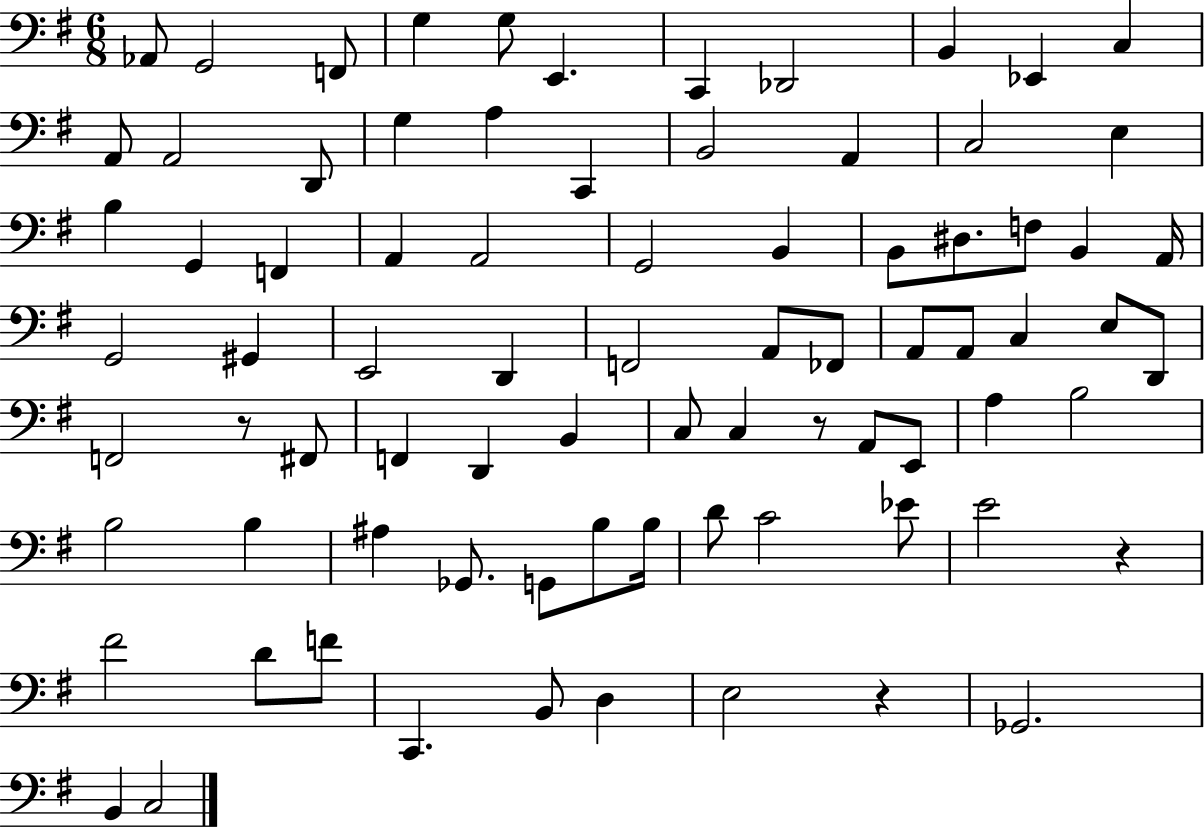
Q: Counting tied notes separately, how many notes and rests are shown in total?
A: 81